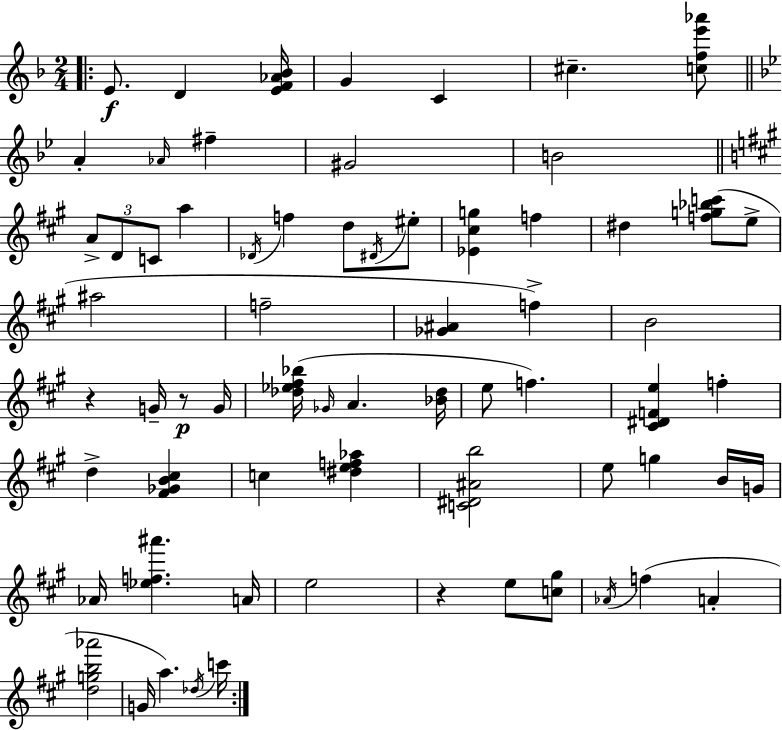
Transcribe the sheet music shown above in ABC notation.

X:1
T:
M:2/4
L:1/8
K:Dm
|: !f!E3/2 D2 [EF_AB]/2 | G2 C2 | !tenuto!^c3 [=cfe'_a'] ||
K:Gm
.A2 {_A/2} !tenuto!^f2 | ^G4 | =B4 ||
K:A
(3!accent!A D =C a2 | {/_D/2} =f2 =d {/^D/2} .^e | [_Ec=g]2 =f2 | ^d2 ([=f=g_b=c'] !accent!e |
^a4 | !tenuto!=f4 | [_G^A]2 !accent!=f2) | B4 |
z2 !tenuto!=G/2 !p!z =G/2 | ([_d_ef_b]/2 {_G/2} A3 [_B_d]/2 | e =f3) | [C^D=Fe]2 .=f2 |
!accent!d2 [F_GBc]2 | =c2 [^de=f_a]2 | [=C^D^Ab]4 | e =g2 B/2 =G/2 |
_A/2 [_e=f^a']3 =A/2 | e4 | z2 e [=cg] | {/_A/2} (=f2 .=A2 |
[d=gb_a']4 | =G/2 a3) {/_d/2} =c'/2 :|